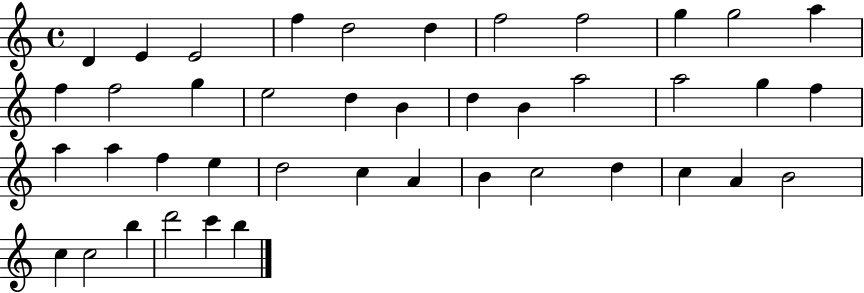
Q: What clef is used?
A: treble